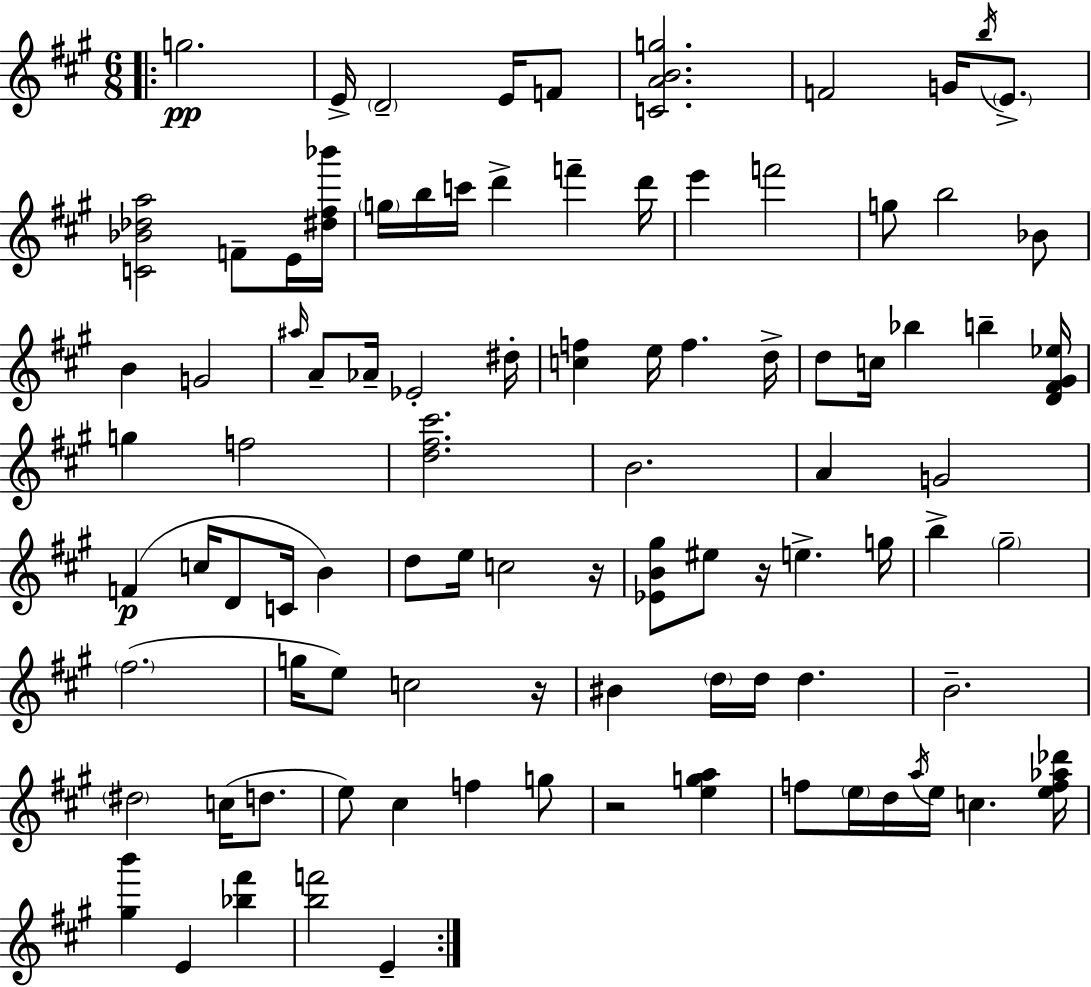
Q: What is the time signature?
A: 6/8